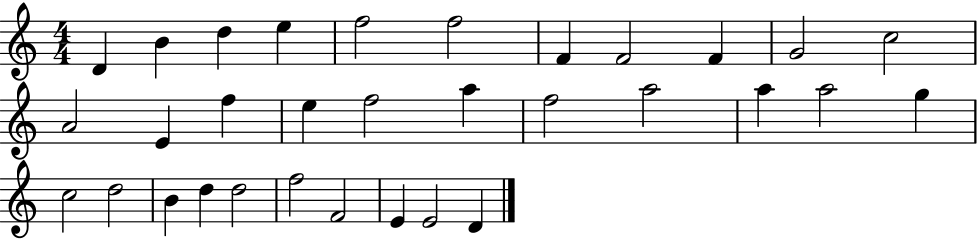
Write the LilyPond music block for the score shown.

{
  \clef treble
  \numericTimeSignature
  \time 4/4
  \key c \major
  d'4 b'4 d''4 e''4 | f''2 f''2 | f'4 f'2 f'4 | g'2 c''2 | \break a'2 e'4 f''4 | e''4 f''2 a''4 | f''2 a''2 | a''4 a''2 g''4 | \break c''2 d''2 | b'4 d''4 d''2 | f''2 f'2 | e'4 e'2 d'4 | \break \bar "|."
}